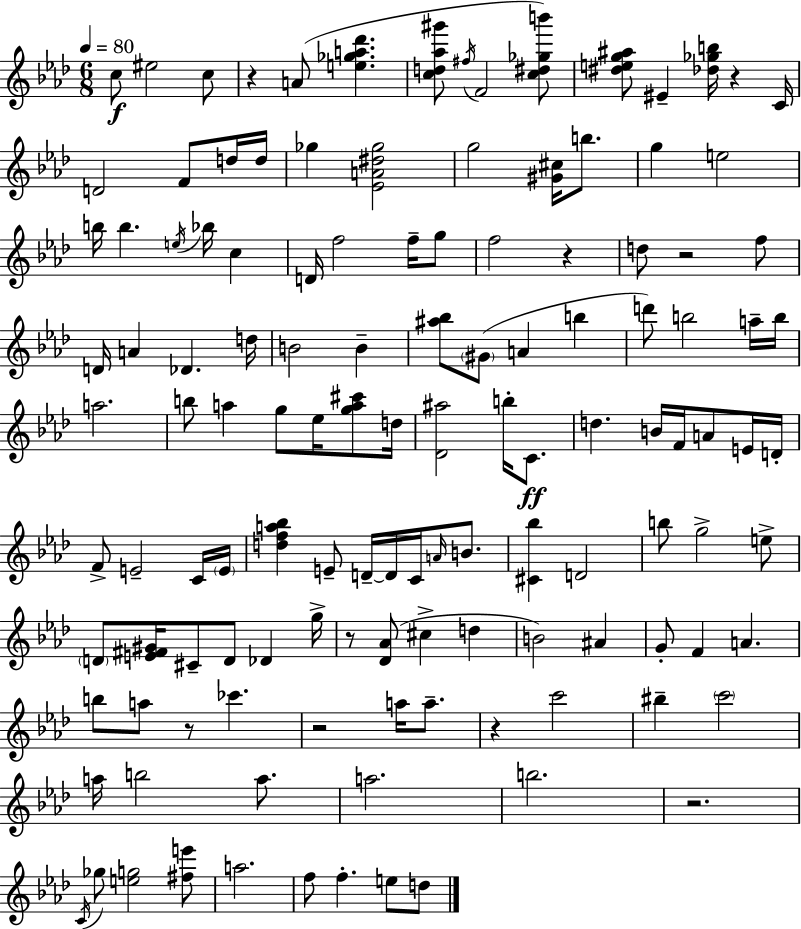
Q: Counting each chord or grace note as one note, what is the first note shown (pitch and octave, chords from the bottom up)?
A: C5